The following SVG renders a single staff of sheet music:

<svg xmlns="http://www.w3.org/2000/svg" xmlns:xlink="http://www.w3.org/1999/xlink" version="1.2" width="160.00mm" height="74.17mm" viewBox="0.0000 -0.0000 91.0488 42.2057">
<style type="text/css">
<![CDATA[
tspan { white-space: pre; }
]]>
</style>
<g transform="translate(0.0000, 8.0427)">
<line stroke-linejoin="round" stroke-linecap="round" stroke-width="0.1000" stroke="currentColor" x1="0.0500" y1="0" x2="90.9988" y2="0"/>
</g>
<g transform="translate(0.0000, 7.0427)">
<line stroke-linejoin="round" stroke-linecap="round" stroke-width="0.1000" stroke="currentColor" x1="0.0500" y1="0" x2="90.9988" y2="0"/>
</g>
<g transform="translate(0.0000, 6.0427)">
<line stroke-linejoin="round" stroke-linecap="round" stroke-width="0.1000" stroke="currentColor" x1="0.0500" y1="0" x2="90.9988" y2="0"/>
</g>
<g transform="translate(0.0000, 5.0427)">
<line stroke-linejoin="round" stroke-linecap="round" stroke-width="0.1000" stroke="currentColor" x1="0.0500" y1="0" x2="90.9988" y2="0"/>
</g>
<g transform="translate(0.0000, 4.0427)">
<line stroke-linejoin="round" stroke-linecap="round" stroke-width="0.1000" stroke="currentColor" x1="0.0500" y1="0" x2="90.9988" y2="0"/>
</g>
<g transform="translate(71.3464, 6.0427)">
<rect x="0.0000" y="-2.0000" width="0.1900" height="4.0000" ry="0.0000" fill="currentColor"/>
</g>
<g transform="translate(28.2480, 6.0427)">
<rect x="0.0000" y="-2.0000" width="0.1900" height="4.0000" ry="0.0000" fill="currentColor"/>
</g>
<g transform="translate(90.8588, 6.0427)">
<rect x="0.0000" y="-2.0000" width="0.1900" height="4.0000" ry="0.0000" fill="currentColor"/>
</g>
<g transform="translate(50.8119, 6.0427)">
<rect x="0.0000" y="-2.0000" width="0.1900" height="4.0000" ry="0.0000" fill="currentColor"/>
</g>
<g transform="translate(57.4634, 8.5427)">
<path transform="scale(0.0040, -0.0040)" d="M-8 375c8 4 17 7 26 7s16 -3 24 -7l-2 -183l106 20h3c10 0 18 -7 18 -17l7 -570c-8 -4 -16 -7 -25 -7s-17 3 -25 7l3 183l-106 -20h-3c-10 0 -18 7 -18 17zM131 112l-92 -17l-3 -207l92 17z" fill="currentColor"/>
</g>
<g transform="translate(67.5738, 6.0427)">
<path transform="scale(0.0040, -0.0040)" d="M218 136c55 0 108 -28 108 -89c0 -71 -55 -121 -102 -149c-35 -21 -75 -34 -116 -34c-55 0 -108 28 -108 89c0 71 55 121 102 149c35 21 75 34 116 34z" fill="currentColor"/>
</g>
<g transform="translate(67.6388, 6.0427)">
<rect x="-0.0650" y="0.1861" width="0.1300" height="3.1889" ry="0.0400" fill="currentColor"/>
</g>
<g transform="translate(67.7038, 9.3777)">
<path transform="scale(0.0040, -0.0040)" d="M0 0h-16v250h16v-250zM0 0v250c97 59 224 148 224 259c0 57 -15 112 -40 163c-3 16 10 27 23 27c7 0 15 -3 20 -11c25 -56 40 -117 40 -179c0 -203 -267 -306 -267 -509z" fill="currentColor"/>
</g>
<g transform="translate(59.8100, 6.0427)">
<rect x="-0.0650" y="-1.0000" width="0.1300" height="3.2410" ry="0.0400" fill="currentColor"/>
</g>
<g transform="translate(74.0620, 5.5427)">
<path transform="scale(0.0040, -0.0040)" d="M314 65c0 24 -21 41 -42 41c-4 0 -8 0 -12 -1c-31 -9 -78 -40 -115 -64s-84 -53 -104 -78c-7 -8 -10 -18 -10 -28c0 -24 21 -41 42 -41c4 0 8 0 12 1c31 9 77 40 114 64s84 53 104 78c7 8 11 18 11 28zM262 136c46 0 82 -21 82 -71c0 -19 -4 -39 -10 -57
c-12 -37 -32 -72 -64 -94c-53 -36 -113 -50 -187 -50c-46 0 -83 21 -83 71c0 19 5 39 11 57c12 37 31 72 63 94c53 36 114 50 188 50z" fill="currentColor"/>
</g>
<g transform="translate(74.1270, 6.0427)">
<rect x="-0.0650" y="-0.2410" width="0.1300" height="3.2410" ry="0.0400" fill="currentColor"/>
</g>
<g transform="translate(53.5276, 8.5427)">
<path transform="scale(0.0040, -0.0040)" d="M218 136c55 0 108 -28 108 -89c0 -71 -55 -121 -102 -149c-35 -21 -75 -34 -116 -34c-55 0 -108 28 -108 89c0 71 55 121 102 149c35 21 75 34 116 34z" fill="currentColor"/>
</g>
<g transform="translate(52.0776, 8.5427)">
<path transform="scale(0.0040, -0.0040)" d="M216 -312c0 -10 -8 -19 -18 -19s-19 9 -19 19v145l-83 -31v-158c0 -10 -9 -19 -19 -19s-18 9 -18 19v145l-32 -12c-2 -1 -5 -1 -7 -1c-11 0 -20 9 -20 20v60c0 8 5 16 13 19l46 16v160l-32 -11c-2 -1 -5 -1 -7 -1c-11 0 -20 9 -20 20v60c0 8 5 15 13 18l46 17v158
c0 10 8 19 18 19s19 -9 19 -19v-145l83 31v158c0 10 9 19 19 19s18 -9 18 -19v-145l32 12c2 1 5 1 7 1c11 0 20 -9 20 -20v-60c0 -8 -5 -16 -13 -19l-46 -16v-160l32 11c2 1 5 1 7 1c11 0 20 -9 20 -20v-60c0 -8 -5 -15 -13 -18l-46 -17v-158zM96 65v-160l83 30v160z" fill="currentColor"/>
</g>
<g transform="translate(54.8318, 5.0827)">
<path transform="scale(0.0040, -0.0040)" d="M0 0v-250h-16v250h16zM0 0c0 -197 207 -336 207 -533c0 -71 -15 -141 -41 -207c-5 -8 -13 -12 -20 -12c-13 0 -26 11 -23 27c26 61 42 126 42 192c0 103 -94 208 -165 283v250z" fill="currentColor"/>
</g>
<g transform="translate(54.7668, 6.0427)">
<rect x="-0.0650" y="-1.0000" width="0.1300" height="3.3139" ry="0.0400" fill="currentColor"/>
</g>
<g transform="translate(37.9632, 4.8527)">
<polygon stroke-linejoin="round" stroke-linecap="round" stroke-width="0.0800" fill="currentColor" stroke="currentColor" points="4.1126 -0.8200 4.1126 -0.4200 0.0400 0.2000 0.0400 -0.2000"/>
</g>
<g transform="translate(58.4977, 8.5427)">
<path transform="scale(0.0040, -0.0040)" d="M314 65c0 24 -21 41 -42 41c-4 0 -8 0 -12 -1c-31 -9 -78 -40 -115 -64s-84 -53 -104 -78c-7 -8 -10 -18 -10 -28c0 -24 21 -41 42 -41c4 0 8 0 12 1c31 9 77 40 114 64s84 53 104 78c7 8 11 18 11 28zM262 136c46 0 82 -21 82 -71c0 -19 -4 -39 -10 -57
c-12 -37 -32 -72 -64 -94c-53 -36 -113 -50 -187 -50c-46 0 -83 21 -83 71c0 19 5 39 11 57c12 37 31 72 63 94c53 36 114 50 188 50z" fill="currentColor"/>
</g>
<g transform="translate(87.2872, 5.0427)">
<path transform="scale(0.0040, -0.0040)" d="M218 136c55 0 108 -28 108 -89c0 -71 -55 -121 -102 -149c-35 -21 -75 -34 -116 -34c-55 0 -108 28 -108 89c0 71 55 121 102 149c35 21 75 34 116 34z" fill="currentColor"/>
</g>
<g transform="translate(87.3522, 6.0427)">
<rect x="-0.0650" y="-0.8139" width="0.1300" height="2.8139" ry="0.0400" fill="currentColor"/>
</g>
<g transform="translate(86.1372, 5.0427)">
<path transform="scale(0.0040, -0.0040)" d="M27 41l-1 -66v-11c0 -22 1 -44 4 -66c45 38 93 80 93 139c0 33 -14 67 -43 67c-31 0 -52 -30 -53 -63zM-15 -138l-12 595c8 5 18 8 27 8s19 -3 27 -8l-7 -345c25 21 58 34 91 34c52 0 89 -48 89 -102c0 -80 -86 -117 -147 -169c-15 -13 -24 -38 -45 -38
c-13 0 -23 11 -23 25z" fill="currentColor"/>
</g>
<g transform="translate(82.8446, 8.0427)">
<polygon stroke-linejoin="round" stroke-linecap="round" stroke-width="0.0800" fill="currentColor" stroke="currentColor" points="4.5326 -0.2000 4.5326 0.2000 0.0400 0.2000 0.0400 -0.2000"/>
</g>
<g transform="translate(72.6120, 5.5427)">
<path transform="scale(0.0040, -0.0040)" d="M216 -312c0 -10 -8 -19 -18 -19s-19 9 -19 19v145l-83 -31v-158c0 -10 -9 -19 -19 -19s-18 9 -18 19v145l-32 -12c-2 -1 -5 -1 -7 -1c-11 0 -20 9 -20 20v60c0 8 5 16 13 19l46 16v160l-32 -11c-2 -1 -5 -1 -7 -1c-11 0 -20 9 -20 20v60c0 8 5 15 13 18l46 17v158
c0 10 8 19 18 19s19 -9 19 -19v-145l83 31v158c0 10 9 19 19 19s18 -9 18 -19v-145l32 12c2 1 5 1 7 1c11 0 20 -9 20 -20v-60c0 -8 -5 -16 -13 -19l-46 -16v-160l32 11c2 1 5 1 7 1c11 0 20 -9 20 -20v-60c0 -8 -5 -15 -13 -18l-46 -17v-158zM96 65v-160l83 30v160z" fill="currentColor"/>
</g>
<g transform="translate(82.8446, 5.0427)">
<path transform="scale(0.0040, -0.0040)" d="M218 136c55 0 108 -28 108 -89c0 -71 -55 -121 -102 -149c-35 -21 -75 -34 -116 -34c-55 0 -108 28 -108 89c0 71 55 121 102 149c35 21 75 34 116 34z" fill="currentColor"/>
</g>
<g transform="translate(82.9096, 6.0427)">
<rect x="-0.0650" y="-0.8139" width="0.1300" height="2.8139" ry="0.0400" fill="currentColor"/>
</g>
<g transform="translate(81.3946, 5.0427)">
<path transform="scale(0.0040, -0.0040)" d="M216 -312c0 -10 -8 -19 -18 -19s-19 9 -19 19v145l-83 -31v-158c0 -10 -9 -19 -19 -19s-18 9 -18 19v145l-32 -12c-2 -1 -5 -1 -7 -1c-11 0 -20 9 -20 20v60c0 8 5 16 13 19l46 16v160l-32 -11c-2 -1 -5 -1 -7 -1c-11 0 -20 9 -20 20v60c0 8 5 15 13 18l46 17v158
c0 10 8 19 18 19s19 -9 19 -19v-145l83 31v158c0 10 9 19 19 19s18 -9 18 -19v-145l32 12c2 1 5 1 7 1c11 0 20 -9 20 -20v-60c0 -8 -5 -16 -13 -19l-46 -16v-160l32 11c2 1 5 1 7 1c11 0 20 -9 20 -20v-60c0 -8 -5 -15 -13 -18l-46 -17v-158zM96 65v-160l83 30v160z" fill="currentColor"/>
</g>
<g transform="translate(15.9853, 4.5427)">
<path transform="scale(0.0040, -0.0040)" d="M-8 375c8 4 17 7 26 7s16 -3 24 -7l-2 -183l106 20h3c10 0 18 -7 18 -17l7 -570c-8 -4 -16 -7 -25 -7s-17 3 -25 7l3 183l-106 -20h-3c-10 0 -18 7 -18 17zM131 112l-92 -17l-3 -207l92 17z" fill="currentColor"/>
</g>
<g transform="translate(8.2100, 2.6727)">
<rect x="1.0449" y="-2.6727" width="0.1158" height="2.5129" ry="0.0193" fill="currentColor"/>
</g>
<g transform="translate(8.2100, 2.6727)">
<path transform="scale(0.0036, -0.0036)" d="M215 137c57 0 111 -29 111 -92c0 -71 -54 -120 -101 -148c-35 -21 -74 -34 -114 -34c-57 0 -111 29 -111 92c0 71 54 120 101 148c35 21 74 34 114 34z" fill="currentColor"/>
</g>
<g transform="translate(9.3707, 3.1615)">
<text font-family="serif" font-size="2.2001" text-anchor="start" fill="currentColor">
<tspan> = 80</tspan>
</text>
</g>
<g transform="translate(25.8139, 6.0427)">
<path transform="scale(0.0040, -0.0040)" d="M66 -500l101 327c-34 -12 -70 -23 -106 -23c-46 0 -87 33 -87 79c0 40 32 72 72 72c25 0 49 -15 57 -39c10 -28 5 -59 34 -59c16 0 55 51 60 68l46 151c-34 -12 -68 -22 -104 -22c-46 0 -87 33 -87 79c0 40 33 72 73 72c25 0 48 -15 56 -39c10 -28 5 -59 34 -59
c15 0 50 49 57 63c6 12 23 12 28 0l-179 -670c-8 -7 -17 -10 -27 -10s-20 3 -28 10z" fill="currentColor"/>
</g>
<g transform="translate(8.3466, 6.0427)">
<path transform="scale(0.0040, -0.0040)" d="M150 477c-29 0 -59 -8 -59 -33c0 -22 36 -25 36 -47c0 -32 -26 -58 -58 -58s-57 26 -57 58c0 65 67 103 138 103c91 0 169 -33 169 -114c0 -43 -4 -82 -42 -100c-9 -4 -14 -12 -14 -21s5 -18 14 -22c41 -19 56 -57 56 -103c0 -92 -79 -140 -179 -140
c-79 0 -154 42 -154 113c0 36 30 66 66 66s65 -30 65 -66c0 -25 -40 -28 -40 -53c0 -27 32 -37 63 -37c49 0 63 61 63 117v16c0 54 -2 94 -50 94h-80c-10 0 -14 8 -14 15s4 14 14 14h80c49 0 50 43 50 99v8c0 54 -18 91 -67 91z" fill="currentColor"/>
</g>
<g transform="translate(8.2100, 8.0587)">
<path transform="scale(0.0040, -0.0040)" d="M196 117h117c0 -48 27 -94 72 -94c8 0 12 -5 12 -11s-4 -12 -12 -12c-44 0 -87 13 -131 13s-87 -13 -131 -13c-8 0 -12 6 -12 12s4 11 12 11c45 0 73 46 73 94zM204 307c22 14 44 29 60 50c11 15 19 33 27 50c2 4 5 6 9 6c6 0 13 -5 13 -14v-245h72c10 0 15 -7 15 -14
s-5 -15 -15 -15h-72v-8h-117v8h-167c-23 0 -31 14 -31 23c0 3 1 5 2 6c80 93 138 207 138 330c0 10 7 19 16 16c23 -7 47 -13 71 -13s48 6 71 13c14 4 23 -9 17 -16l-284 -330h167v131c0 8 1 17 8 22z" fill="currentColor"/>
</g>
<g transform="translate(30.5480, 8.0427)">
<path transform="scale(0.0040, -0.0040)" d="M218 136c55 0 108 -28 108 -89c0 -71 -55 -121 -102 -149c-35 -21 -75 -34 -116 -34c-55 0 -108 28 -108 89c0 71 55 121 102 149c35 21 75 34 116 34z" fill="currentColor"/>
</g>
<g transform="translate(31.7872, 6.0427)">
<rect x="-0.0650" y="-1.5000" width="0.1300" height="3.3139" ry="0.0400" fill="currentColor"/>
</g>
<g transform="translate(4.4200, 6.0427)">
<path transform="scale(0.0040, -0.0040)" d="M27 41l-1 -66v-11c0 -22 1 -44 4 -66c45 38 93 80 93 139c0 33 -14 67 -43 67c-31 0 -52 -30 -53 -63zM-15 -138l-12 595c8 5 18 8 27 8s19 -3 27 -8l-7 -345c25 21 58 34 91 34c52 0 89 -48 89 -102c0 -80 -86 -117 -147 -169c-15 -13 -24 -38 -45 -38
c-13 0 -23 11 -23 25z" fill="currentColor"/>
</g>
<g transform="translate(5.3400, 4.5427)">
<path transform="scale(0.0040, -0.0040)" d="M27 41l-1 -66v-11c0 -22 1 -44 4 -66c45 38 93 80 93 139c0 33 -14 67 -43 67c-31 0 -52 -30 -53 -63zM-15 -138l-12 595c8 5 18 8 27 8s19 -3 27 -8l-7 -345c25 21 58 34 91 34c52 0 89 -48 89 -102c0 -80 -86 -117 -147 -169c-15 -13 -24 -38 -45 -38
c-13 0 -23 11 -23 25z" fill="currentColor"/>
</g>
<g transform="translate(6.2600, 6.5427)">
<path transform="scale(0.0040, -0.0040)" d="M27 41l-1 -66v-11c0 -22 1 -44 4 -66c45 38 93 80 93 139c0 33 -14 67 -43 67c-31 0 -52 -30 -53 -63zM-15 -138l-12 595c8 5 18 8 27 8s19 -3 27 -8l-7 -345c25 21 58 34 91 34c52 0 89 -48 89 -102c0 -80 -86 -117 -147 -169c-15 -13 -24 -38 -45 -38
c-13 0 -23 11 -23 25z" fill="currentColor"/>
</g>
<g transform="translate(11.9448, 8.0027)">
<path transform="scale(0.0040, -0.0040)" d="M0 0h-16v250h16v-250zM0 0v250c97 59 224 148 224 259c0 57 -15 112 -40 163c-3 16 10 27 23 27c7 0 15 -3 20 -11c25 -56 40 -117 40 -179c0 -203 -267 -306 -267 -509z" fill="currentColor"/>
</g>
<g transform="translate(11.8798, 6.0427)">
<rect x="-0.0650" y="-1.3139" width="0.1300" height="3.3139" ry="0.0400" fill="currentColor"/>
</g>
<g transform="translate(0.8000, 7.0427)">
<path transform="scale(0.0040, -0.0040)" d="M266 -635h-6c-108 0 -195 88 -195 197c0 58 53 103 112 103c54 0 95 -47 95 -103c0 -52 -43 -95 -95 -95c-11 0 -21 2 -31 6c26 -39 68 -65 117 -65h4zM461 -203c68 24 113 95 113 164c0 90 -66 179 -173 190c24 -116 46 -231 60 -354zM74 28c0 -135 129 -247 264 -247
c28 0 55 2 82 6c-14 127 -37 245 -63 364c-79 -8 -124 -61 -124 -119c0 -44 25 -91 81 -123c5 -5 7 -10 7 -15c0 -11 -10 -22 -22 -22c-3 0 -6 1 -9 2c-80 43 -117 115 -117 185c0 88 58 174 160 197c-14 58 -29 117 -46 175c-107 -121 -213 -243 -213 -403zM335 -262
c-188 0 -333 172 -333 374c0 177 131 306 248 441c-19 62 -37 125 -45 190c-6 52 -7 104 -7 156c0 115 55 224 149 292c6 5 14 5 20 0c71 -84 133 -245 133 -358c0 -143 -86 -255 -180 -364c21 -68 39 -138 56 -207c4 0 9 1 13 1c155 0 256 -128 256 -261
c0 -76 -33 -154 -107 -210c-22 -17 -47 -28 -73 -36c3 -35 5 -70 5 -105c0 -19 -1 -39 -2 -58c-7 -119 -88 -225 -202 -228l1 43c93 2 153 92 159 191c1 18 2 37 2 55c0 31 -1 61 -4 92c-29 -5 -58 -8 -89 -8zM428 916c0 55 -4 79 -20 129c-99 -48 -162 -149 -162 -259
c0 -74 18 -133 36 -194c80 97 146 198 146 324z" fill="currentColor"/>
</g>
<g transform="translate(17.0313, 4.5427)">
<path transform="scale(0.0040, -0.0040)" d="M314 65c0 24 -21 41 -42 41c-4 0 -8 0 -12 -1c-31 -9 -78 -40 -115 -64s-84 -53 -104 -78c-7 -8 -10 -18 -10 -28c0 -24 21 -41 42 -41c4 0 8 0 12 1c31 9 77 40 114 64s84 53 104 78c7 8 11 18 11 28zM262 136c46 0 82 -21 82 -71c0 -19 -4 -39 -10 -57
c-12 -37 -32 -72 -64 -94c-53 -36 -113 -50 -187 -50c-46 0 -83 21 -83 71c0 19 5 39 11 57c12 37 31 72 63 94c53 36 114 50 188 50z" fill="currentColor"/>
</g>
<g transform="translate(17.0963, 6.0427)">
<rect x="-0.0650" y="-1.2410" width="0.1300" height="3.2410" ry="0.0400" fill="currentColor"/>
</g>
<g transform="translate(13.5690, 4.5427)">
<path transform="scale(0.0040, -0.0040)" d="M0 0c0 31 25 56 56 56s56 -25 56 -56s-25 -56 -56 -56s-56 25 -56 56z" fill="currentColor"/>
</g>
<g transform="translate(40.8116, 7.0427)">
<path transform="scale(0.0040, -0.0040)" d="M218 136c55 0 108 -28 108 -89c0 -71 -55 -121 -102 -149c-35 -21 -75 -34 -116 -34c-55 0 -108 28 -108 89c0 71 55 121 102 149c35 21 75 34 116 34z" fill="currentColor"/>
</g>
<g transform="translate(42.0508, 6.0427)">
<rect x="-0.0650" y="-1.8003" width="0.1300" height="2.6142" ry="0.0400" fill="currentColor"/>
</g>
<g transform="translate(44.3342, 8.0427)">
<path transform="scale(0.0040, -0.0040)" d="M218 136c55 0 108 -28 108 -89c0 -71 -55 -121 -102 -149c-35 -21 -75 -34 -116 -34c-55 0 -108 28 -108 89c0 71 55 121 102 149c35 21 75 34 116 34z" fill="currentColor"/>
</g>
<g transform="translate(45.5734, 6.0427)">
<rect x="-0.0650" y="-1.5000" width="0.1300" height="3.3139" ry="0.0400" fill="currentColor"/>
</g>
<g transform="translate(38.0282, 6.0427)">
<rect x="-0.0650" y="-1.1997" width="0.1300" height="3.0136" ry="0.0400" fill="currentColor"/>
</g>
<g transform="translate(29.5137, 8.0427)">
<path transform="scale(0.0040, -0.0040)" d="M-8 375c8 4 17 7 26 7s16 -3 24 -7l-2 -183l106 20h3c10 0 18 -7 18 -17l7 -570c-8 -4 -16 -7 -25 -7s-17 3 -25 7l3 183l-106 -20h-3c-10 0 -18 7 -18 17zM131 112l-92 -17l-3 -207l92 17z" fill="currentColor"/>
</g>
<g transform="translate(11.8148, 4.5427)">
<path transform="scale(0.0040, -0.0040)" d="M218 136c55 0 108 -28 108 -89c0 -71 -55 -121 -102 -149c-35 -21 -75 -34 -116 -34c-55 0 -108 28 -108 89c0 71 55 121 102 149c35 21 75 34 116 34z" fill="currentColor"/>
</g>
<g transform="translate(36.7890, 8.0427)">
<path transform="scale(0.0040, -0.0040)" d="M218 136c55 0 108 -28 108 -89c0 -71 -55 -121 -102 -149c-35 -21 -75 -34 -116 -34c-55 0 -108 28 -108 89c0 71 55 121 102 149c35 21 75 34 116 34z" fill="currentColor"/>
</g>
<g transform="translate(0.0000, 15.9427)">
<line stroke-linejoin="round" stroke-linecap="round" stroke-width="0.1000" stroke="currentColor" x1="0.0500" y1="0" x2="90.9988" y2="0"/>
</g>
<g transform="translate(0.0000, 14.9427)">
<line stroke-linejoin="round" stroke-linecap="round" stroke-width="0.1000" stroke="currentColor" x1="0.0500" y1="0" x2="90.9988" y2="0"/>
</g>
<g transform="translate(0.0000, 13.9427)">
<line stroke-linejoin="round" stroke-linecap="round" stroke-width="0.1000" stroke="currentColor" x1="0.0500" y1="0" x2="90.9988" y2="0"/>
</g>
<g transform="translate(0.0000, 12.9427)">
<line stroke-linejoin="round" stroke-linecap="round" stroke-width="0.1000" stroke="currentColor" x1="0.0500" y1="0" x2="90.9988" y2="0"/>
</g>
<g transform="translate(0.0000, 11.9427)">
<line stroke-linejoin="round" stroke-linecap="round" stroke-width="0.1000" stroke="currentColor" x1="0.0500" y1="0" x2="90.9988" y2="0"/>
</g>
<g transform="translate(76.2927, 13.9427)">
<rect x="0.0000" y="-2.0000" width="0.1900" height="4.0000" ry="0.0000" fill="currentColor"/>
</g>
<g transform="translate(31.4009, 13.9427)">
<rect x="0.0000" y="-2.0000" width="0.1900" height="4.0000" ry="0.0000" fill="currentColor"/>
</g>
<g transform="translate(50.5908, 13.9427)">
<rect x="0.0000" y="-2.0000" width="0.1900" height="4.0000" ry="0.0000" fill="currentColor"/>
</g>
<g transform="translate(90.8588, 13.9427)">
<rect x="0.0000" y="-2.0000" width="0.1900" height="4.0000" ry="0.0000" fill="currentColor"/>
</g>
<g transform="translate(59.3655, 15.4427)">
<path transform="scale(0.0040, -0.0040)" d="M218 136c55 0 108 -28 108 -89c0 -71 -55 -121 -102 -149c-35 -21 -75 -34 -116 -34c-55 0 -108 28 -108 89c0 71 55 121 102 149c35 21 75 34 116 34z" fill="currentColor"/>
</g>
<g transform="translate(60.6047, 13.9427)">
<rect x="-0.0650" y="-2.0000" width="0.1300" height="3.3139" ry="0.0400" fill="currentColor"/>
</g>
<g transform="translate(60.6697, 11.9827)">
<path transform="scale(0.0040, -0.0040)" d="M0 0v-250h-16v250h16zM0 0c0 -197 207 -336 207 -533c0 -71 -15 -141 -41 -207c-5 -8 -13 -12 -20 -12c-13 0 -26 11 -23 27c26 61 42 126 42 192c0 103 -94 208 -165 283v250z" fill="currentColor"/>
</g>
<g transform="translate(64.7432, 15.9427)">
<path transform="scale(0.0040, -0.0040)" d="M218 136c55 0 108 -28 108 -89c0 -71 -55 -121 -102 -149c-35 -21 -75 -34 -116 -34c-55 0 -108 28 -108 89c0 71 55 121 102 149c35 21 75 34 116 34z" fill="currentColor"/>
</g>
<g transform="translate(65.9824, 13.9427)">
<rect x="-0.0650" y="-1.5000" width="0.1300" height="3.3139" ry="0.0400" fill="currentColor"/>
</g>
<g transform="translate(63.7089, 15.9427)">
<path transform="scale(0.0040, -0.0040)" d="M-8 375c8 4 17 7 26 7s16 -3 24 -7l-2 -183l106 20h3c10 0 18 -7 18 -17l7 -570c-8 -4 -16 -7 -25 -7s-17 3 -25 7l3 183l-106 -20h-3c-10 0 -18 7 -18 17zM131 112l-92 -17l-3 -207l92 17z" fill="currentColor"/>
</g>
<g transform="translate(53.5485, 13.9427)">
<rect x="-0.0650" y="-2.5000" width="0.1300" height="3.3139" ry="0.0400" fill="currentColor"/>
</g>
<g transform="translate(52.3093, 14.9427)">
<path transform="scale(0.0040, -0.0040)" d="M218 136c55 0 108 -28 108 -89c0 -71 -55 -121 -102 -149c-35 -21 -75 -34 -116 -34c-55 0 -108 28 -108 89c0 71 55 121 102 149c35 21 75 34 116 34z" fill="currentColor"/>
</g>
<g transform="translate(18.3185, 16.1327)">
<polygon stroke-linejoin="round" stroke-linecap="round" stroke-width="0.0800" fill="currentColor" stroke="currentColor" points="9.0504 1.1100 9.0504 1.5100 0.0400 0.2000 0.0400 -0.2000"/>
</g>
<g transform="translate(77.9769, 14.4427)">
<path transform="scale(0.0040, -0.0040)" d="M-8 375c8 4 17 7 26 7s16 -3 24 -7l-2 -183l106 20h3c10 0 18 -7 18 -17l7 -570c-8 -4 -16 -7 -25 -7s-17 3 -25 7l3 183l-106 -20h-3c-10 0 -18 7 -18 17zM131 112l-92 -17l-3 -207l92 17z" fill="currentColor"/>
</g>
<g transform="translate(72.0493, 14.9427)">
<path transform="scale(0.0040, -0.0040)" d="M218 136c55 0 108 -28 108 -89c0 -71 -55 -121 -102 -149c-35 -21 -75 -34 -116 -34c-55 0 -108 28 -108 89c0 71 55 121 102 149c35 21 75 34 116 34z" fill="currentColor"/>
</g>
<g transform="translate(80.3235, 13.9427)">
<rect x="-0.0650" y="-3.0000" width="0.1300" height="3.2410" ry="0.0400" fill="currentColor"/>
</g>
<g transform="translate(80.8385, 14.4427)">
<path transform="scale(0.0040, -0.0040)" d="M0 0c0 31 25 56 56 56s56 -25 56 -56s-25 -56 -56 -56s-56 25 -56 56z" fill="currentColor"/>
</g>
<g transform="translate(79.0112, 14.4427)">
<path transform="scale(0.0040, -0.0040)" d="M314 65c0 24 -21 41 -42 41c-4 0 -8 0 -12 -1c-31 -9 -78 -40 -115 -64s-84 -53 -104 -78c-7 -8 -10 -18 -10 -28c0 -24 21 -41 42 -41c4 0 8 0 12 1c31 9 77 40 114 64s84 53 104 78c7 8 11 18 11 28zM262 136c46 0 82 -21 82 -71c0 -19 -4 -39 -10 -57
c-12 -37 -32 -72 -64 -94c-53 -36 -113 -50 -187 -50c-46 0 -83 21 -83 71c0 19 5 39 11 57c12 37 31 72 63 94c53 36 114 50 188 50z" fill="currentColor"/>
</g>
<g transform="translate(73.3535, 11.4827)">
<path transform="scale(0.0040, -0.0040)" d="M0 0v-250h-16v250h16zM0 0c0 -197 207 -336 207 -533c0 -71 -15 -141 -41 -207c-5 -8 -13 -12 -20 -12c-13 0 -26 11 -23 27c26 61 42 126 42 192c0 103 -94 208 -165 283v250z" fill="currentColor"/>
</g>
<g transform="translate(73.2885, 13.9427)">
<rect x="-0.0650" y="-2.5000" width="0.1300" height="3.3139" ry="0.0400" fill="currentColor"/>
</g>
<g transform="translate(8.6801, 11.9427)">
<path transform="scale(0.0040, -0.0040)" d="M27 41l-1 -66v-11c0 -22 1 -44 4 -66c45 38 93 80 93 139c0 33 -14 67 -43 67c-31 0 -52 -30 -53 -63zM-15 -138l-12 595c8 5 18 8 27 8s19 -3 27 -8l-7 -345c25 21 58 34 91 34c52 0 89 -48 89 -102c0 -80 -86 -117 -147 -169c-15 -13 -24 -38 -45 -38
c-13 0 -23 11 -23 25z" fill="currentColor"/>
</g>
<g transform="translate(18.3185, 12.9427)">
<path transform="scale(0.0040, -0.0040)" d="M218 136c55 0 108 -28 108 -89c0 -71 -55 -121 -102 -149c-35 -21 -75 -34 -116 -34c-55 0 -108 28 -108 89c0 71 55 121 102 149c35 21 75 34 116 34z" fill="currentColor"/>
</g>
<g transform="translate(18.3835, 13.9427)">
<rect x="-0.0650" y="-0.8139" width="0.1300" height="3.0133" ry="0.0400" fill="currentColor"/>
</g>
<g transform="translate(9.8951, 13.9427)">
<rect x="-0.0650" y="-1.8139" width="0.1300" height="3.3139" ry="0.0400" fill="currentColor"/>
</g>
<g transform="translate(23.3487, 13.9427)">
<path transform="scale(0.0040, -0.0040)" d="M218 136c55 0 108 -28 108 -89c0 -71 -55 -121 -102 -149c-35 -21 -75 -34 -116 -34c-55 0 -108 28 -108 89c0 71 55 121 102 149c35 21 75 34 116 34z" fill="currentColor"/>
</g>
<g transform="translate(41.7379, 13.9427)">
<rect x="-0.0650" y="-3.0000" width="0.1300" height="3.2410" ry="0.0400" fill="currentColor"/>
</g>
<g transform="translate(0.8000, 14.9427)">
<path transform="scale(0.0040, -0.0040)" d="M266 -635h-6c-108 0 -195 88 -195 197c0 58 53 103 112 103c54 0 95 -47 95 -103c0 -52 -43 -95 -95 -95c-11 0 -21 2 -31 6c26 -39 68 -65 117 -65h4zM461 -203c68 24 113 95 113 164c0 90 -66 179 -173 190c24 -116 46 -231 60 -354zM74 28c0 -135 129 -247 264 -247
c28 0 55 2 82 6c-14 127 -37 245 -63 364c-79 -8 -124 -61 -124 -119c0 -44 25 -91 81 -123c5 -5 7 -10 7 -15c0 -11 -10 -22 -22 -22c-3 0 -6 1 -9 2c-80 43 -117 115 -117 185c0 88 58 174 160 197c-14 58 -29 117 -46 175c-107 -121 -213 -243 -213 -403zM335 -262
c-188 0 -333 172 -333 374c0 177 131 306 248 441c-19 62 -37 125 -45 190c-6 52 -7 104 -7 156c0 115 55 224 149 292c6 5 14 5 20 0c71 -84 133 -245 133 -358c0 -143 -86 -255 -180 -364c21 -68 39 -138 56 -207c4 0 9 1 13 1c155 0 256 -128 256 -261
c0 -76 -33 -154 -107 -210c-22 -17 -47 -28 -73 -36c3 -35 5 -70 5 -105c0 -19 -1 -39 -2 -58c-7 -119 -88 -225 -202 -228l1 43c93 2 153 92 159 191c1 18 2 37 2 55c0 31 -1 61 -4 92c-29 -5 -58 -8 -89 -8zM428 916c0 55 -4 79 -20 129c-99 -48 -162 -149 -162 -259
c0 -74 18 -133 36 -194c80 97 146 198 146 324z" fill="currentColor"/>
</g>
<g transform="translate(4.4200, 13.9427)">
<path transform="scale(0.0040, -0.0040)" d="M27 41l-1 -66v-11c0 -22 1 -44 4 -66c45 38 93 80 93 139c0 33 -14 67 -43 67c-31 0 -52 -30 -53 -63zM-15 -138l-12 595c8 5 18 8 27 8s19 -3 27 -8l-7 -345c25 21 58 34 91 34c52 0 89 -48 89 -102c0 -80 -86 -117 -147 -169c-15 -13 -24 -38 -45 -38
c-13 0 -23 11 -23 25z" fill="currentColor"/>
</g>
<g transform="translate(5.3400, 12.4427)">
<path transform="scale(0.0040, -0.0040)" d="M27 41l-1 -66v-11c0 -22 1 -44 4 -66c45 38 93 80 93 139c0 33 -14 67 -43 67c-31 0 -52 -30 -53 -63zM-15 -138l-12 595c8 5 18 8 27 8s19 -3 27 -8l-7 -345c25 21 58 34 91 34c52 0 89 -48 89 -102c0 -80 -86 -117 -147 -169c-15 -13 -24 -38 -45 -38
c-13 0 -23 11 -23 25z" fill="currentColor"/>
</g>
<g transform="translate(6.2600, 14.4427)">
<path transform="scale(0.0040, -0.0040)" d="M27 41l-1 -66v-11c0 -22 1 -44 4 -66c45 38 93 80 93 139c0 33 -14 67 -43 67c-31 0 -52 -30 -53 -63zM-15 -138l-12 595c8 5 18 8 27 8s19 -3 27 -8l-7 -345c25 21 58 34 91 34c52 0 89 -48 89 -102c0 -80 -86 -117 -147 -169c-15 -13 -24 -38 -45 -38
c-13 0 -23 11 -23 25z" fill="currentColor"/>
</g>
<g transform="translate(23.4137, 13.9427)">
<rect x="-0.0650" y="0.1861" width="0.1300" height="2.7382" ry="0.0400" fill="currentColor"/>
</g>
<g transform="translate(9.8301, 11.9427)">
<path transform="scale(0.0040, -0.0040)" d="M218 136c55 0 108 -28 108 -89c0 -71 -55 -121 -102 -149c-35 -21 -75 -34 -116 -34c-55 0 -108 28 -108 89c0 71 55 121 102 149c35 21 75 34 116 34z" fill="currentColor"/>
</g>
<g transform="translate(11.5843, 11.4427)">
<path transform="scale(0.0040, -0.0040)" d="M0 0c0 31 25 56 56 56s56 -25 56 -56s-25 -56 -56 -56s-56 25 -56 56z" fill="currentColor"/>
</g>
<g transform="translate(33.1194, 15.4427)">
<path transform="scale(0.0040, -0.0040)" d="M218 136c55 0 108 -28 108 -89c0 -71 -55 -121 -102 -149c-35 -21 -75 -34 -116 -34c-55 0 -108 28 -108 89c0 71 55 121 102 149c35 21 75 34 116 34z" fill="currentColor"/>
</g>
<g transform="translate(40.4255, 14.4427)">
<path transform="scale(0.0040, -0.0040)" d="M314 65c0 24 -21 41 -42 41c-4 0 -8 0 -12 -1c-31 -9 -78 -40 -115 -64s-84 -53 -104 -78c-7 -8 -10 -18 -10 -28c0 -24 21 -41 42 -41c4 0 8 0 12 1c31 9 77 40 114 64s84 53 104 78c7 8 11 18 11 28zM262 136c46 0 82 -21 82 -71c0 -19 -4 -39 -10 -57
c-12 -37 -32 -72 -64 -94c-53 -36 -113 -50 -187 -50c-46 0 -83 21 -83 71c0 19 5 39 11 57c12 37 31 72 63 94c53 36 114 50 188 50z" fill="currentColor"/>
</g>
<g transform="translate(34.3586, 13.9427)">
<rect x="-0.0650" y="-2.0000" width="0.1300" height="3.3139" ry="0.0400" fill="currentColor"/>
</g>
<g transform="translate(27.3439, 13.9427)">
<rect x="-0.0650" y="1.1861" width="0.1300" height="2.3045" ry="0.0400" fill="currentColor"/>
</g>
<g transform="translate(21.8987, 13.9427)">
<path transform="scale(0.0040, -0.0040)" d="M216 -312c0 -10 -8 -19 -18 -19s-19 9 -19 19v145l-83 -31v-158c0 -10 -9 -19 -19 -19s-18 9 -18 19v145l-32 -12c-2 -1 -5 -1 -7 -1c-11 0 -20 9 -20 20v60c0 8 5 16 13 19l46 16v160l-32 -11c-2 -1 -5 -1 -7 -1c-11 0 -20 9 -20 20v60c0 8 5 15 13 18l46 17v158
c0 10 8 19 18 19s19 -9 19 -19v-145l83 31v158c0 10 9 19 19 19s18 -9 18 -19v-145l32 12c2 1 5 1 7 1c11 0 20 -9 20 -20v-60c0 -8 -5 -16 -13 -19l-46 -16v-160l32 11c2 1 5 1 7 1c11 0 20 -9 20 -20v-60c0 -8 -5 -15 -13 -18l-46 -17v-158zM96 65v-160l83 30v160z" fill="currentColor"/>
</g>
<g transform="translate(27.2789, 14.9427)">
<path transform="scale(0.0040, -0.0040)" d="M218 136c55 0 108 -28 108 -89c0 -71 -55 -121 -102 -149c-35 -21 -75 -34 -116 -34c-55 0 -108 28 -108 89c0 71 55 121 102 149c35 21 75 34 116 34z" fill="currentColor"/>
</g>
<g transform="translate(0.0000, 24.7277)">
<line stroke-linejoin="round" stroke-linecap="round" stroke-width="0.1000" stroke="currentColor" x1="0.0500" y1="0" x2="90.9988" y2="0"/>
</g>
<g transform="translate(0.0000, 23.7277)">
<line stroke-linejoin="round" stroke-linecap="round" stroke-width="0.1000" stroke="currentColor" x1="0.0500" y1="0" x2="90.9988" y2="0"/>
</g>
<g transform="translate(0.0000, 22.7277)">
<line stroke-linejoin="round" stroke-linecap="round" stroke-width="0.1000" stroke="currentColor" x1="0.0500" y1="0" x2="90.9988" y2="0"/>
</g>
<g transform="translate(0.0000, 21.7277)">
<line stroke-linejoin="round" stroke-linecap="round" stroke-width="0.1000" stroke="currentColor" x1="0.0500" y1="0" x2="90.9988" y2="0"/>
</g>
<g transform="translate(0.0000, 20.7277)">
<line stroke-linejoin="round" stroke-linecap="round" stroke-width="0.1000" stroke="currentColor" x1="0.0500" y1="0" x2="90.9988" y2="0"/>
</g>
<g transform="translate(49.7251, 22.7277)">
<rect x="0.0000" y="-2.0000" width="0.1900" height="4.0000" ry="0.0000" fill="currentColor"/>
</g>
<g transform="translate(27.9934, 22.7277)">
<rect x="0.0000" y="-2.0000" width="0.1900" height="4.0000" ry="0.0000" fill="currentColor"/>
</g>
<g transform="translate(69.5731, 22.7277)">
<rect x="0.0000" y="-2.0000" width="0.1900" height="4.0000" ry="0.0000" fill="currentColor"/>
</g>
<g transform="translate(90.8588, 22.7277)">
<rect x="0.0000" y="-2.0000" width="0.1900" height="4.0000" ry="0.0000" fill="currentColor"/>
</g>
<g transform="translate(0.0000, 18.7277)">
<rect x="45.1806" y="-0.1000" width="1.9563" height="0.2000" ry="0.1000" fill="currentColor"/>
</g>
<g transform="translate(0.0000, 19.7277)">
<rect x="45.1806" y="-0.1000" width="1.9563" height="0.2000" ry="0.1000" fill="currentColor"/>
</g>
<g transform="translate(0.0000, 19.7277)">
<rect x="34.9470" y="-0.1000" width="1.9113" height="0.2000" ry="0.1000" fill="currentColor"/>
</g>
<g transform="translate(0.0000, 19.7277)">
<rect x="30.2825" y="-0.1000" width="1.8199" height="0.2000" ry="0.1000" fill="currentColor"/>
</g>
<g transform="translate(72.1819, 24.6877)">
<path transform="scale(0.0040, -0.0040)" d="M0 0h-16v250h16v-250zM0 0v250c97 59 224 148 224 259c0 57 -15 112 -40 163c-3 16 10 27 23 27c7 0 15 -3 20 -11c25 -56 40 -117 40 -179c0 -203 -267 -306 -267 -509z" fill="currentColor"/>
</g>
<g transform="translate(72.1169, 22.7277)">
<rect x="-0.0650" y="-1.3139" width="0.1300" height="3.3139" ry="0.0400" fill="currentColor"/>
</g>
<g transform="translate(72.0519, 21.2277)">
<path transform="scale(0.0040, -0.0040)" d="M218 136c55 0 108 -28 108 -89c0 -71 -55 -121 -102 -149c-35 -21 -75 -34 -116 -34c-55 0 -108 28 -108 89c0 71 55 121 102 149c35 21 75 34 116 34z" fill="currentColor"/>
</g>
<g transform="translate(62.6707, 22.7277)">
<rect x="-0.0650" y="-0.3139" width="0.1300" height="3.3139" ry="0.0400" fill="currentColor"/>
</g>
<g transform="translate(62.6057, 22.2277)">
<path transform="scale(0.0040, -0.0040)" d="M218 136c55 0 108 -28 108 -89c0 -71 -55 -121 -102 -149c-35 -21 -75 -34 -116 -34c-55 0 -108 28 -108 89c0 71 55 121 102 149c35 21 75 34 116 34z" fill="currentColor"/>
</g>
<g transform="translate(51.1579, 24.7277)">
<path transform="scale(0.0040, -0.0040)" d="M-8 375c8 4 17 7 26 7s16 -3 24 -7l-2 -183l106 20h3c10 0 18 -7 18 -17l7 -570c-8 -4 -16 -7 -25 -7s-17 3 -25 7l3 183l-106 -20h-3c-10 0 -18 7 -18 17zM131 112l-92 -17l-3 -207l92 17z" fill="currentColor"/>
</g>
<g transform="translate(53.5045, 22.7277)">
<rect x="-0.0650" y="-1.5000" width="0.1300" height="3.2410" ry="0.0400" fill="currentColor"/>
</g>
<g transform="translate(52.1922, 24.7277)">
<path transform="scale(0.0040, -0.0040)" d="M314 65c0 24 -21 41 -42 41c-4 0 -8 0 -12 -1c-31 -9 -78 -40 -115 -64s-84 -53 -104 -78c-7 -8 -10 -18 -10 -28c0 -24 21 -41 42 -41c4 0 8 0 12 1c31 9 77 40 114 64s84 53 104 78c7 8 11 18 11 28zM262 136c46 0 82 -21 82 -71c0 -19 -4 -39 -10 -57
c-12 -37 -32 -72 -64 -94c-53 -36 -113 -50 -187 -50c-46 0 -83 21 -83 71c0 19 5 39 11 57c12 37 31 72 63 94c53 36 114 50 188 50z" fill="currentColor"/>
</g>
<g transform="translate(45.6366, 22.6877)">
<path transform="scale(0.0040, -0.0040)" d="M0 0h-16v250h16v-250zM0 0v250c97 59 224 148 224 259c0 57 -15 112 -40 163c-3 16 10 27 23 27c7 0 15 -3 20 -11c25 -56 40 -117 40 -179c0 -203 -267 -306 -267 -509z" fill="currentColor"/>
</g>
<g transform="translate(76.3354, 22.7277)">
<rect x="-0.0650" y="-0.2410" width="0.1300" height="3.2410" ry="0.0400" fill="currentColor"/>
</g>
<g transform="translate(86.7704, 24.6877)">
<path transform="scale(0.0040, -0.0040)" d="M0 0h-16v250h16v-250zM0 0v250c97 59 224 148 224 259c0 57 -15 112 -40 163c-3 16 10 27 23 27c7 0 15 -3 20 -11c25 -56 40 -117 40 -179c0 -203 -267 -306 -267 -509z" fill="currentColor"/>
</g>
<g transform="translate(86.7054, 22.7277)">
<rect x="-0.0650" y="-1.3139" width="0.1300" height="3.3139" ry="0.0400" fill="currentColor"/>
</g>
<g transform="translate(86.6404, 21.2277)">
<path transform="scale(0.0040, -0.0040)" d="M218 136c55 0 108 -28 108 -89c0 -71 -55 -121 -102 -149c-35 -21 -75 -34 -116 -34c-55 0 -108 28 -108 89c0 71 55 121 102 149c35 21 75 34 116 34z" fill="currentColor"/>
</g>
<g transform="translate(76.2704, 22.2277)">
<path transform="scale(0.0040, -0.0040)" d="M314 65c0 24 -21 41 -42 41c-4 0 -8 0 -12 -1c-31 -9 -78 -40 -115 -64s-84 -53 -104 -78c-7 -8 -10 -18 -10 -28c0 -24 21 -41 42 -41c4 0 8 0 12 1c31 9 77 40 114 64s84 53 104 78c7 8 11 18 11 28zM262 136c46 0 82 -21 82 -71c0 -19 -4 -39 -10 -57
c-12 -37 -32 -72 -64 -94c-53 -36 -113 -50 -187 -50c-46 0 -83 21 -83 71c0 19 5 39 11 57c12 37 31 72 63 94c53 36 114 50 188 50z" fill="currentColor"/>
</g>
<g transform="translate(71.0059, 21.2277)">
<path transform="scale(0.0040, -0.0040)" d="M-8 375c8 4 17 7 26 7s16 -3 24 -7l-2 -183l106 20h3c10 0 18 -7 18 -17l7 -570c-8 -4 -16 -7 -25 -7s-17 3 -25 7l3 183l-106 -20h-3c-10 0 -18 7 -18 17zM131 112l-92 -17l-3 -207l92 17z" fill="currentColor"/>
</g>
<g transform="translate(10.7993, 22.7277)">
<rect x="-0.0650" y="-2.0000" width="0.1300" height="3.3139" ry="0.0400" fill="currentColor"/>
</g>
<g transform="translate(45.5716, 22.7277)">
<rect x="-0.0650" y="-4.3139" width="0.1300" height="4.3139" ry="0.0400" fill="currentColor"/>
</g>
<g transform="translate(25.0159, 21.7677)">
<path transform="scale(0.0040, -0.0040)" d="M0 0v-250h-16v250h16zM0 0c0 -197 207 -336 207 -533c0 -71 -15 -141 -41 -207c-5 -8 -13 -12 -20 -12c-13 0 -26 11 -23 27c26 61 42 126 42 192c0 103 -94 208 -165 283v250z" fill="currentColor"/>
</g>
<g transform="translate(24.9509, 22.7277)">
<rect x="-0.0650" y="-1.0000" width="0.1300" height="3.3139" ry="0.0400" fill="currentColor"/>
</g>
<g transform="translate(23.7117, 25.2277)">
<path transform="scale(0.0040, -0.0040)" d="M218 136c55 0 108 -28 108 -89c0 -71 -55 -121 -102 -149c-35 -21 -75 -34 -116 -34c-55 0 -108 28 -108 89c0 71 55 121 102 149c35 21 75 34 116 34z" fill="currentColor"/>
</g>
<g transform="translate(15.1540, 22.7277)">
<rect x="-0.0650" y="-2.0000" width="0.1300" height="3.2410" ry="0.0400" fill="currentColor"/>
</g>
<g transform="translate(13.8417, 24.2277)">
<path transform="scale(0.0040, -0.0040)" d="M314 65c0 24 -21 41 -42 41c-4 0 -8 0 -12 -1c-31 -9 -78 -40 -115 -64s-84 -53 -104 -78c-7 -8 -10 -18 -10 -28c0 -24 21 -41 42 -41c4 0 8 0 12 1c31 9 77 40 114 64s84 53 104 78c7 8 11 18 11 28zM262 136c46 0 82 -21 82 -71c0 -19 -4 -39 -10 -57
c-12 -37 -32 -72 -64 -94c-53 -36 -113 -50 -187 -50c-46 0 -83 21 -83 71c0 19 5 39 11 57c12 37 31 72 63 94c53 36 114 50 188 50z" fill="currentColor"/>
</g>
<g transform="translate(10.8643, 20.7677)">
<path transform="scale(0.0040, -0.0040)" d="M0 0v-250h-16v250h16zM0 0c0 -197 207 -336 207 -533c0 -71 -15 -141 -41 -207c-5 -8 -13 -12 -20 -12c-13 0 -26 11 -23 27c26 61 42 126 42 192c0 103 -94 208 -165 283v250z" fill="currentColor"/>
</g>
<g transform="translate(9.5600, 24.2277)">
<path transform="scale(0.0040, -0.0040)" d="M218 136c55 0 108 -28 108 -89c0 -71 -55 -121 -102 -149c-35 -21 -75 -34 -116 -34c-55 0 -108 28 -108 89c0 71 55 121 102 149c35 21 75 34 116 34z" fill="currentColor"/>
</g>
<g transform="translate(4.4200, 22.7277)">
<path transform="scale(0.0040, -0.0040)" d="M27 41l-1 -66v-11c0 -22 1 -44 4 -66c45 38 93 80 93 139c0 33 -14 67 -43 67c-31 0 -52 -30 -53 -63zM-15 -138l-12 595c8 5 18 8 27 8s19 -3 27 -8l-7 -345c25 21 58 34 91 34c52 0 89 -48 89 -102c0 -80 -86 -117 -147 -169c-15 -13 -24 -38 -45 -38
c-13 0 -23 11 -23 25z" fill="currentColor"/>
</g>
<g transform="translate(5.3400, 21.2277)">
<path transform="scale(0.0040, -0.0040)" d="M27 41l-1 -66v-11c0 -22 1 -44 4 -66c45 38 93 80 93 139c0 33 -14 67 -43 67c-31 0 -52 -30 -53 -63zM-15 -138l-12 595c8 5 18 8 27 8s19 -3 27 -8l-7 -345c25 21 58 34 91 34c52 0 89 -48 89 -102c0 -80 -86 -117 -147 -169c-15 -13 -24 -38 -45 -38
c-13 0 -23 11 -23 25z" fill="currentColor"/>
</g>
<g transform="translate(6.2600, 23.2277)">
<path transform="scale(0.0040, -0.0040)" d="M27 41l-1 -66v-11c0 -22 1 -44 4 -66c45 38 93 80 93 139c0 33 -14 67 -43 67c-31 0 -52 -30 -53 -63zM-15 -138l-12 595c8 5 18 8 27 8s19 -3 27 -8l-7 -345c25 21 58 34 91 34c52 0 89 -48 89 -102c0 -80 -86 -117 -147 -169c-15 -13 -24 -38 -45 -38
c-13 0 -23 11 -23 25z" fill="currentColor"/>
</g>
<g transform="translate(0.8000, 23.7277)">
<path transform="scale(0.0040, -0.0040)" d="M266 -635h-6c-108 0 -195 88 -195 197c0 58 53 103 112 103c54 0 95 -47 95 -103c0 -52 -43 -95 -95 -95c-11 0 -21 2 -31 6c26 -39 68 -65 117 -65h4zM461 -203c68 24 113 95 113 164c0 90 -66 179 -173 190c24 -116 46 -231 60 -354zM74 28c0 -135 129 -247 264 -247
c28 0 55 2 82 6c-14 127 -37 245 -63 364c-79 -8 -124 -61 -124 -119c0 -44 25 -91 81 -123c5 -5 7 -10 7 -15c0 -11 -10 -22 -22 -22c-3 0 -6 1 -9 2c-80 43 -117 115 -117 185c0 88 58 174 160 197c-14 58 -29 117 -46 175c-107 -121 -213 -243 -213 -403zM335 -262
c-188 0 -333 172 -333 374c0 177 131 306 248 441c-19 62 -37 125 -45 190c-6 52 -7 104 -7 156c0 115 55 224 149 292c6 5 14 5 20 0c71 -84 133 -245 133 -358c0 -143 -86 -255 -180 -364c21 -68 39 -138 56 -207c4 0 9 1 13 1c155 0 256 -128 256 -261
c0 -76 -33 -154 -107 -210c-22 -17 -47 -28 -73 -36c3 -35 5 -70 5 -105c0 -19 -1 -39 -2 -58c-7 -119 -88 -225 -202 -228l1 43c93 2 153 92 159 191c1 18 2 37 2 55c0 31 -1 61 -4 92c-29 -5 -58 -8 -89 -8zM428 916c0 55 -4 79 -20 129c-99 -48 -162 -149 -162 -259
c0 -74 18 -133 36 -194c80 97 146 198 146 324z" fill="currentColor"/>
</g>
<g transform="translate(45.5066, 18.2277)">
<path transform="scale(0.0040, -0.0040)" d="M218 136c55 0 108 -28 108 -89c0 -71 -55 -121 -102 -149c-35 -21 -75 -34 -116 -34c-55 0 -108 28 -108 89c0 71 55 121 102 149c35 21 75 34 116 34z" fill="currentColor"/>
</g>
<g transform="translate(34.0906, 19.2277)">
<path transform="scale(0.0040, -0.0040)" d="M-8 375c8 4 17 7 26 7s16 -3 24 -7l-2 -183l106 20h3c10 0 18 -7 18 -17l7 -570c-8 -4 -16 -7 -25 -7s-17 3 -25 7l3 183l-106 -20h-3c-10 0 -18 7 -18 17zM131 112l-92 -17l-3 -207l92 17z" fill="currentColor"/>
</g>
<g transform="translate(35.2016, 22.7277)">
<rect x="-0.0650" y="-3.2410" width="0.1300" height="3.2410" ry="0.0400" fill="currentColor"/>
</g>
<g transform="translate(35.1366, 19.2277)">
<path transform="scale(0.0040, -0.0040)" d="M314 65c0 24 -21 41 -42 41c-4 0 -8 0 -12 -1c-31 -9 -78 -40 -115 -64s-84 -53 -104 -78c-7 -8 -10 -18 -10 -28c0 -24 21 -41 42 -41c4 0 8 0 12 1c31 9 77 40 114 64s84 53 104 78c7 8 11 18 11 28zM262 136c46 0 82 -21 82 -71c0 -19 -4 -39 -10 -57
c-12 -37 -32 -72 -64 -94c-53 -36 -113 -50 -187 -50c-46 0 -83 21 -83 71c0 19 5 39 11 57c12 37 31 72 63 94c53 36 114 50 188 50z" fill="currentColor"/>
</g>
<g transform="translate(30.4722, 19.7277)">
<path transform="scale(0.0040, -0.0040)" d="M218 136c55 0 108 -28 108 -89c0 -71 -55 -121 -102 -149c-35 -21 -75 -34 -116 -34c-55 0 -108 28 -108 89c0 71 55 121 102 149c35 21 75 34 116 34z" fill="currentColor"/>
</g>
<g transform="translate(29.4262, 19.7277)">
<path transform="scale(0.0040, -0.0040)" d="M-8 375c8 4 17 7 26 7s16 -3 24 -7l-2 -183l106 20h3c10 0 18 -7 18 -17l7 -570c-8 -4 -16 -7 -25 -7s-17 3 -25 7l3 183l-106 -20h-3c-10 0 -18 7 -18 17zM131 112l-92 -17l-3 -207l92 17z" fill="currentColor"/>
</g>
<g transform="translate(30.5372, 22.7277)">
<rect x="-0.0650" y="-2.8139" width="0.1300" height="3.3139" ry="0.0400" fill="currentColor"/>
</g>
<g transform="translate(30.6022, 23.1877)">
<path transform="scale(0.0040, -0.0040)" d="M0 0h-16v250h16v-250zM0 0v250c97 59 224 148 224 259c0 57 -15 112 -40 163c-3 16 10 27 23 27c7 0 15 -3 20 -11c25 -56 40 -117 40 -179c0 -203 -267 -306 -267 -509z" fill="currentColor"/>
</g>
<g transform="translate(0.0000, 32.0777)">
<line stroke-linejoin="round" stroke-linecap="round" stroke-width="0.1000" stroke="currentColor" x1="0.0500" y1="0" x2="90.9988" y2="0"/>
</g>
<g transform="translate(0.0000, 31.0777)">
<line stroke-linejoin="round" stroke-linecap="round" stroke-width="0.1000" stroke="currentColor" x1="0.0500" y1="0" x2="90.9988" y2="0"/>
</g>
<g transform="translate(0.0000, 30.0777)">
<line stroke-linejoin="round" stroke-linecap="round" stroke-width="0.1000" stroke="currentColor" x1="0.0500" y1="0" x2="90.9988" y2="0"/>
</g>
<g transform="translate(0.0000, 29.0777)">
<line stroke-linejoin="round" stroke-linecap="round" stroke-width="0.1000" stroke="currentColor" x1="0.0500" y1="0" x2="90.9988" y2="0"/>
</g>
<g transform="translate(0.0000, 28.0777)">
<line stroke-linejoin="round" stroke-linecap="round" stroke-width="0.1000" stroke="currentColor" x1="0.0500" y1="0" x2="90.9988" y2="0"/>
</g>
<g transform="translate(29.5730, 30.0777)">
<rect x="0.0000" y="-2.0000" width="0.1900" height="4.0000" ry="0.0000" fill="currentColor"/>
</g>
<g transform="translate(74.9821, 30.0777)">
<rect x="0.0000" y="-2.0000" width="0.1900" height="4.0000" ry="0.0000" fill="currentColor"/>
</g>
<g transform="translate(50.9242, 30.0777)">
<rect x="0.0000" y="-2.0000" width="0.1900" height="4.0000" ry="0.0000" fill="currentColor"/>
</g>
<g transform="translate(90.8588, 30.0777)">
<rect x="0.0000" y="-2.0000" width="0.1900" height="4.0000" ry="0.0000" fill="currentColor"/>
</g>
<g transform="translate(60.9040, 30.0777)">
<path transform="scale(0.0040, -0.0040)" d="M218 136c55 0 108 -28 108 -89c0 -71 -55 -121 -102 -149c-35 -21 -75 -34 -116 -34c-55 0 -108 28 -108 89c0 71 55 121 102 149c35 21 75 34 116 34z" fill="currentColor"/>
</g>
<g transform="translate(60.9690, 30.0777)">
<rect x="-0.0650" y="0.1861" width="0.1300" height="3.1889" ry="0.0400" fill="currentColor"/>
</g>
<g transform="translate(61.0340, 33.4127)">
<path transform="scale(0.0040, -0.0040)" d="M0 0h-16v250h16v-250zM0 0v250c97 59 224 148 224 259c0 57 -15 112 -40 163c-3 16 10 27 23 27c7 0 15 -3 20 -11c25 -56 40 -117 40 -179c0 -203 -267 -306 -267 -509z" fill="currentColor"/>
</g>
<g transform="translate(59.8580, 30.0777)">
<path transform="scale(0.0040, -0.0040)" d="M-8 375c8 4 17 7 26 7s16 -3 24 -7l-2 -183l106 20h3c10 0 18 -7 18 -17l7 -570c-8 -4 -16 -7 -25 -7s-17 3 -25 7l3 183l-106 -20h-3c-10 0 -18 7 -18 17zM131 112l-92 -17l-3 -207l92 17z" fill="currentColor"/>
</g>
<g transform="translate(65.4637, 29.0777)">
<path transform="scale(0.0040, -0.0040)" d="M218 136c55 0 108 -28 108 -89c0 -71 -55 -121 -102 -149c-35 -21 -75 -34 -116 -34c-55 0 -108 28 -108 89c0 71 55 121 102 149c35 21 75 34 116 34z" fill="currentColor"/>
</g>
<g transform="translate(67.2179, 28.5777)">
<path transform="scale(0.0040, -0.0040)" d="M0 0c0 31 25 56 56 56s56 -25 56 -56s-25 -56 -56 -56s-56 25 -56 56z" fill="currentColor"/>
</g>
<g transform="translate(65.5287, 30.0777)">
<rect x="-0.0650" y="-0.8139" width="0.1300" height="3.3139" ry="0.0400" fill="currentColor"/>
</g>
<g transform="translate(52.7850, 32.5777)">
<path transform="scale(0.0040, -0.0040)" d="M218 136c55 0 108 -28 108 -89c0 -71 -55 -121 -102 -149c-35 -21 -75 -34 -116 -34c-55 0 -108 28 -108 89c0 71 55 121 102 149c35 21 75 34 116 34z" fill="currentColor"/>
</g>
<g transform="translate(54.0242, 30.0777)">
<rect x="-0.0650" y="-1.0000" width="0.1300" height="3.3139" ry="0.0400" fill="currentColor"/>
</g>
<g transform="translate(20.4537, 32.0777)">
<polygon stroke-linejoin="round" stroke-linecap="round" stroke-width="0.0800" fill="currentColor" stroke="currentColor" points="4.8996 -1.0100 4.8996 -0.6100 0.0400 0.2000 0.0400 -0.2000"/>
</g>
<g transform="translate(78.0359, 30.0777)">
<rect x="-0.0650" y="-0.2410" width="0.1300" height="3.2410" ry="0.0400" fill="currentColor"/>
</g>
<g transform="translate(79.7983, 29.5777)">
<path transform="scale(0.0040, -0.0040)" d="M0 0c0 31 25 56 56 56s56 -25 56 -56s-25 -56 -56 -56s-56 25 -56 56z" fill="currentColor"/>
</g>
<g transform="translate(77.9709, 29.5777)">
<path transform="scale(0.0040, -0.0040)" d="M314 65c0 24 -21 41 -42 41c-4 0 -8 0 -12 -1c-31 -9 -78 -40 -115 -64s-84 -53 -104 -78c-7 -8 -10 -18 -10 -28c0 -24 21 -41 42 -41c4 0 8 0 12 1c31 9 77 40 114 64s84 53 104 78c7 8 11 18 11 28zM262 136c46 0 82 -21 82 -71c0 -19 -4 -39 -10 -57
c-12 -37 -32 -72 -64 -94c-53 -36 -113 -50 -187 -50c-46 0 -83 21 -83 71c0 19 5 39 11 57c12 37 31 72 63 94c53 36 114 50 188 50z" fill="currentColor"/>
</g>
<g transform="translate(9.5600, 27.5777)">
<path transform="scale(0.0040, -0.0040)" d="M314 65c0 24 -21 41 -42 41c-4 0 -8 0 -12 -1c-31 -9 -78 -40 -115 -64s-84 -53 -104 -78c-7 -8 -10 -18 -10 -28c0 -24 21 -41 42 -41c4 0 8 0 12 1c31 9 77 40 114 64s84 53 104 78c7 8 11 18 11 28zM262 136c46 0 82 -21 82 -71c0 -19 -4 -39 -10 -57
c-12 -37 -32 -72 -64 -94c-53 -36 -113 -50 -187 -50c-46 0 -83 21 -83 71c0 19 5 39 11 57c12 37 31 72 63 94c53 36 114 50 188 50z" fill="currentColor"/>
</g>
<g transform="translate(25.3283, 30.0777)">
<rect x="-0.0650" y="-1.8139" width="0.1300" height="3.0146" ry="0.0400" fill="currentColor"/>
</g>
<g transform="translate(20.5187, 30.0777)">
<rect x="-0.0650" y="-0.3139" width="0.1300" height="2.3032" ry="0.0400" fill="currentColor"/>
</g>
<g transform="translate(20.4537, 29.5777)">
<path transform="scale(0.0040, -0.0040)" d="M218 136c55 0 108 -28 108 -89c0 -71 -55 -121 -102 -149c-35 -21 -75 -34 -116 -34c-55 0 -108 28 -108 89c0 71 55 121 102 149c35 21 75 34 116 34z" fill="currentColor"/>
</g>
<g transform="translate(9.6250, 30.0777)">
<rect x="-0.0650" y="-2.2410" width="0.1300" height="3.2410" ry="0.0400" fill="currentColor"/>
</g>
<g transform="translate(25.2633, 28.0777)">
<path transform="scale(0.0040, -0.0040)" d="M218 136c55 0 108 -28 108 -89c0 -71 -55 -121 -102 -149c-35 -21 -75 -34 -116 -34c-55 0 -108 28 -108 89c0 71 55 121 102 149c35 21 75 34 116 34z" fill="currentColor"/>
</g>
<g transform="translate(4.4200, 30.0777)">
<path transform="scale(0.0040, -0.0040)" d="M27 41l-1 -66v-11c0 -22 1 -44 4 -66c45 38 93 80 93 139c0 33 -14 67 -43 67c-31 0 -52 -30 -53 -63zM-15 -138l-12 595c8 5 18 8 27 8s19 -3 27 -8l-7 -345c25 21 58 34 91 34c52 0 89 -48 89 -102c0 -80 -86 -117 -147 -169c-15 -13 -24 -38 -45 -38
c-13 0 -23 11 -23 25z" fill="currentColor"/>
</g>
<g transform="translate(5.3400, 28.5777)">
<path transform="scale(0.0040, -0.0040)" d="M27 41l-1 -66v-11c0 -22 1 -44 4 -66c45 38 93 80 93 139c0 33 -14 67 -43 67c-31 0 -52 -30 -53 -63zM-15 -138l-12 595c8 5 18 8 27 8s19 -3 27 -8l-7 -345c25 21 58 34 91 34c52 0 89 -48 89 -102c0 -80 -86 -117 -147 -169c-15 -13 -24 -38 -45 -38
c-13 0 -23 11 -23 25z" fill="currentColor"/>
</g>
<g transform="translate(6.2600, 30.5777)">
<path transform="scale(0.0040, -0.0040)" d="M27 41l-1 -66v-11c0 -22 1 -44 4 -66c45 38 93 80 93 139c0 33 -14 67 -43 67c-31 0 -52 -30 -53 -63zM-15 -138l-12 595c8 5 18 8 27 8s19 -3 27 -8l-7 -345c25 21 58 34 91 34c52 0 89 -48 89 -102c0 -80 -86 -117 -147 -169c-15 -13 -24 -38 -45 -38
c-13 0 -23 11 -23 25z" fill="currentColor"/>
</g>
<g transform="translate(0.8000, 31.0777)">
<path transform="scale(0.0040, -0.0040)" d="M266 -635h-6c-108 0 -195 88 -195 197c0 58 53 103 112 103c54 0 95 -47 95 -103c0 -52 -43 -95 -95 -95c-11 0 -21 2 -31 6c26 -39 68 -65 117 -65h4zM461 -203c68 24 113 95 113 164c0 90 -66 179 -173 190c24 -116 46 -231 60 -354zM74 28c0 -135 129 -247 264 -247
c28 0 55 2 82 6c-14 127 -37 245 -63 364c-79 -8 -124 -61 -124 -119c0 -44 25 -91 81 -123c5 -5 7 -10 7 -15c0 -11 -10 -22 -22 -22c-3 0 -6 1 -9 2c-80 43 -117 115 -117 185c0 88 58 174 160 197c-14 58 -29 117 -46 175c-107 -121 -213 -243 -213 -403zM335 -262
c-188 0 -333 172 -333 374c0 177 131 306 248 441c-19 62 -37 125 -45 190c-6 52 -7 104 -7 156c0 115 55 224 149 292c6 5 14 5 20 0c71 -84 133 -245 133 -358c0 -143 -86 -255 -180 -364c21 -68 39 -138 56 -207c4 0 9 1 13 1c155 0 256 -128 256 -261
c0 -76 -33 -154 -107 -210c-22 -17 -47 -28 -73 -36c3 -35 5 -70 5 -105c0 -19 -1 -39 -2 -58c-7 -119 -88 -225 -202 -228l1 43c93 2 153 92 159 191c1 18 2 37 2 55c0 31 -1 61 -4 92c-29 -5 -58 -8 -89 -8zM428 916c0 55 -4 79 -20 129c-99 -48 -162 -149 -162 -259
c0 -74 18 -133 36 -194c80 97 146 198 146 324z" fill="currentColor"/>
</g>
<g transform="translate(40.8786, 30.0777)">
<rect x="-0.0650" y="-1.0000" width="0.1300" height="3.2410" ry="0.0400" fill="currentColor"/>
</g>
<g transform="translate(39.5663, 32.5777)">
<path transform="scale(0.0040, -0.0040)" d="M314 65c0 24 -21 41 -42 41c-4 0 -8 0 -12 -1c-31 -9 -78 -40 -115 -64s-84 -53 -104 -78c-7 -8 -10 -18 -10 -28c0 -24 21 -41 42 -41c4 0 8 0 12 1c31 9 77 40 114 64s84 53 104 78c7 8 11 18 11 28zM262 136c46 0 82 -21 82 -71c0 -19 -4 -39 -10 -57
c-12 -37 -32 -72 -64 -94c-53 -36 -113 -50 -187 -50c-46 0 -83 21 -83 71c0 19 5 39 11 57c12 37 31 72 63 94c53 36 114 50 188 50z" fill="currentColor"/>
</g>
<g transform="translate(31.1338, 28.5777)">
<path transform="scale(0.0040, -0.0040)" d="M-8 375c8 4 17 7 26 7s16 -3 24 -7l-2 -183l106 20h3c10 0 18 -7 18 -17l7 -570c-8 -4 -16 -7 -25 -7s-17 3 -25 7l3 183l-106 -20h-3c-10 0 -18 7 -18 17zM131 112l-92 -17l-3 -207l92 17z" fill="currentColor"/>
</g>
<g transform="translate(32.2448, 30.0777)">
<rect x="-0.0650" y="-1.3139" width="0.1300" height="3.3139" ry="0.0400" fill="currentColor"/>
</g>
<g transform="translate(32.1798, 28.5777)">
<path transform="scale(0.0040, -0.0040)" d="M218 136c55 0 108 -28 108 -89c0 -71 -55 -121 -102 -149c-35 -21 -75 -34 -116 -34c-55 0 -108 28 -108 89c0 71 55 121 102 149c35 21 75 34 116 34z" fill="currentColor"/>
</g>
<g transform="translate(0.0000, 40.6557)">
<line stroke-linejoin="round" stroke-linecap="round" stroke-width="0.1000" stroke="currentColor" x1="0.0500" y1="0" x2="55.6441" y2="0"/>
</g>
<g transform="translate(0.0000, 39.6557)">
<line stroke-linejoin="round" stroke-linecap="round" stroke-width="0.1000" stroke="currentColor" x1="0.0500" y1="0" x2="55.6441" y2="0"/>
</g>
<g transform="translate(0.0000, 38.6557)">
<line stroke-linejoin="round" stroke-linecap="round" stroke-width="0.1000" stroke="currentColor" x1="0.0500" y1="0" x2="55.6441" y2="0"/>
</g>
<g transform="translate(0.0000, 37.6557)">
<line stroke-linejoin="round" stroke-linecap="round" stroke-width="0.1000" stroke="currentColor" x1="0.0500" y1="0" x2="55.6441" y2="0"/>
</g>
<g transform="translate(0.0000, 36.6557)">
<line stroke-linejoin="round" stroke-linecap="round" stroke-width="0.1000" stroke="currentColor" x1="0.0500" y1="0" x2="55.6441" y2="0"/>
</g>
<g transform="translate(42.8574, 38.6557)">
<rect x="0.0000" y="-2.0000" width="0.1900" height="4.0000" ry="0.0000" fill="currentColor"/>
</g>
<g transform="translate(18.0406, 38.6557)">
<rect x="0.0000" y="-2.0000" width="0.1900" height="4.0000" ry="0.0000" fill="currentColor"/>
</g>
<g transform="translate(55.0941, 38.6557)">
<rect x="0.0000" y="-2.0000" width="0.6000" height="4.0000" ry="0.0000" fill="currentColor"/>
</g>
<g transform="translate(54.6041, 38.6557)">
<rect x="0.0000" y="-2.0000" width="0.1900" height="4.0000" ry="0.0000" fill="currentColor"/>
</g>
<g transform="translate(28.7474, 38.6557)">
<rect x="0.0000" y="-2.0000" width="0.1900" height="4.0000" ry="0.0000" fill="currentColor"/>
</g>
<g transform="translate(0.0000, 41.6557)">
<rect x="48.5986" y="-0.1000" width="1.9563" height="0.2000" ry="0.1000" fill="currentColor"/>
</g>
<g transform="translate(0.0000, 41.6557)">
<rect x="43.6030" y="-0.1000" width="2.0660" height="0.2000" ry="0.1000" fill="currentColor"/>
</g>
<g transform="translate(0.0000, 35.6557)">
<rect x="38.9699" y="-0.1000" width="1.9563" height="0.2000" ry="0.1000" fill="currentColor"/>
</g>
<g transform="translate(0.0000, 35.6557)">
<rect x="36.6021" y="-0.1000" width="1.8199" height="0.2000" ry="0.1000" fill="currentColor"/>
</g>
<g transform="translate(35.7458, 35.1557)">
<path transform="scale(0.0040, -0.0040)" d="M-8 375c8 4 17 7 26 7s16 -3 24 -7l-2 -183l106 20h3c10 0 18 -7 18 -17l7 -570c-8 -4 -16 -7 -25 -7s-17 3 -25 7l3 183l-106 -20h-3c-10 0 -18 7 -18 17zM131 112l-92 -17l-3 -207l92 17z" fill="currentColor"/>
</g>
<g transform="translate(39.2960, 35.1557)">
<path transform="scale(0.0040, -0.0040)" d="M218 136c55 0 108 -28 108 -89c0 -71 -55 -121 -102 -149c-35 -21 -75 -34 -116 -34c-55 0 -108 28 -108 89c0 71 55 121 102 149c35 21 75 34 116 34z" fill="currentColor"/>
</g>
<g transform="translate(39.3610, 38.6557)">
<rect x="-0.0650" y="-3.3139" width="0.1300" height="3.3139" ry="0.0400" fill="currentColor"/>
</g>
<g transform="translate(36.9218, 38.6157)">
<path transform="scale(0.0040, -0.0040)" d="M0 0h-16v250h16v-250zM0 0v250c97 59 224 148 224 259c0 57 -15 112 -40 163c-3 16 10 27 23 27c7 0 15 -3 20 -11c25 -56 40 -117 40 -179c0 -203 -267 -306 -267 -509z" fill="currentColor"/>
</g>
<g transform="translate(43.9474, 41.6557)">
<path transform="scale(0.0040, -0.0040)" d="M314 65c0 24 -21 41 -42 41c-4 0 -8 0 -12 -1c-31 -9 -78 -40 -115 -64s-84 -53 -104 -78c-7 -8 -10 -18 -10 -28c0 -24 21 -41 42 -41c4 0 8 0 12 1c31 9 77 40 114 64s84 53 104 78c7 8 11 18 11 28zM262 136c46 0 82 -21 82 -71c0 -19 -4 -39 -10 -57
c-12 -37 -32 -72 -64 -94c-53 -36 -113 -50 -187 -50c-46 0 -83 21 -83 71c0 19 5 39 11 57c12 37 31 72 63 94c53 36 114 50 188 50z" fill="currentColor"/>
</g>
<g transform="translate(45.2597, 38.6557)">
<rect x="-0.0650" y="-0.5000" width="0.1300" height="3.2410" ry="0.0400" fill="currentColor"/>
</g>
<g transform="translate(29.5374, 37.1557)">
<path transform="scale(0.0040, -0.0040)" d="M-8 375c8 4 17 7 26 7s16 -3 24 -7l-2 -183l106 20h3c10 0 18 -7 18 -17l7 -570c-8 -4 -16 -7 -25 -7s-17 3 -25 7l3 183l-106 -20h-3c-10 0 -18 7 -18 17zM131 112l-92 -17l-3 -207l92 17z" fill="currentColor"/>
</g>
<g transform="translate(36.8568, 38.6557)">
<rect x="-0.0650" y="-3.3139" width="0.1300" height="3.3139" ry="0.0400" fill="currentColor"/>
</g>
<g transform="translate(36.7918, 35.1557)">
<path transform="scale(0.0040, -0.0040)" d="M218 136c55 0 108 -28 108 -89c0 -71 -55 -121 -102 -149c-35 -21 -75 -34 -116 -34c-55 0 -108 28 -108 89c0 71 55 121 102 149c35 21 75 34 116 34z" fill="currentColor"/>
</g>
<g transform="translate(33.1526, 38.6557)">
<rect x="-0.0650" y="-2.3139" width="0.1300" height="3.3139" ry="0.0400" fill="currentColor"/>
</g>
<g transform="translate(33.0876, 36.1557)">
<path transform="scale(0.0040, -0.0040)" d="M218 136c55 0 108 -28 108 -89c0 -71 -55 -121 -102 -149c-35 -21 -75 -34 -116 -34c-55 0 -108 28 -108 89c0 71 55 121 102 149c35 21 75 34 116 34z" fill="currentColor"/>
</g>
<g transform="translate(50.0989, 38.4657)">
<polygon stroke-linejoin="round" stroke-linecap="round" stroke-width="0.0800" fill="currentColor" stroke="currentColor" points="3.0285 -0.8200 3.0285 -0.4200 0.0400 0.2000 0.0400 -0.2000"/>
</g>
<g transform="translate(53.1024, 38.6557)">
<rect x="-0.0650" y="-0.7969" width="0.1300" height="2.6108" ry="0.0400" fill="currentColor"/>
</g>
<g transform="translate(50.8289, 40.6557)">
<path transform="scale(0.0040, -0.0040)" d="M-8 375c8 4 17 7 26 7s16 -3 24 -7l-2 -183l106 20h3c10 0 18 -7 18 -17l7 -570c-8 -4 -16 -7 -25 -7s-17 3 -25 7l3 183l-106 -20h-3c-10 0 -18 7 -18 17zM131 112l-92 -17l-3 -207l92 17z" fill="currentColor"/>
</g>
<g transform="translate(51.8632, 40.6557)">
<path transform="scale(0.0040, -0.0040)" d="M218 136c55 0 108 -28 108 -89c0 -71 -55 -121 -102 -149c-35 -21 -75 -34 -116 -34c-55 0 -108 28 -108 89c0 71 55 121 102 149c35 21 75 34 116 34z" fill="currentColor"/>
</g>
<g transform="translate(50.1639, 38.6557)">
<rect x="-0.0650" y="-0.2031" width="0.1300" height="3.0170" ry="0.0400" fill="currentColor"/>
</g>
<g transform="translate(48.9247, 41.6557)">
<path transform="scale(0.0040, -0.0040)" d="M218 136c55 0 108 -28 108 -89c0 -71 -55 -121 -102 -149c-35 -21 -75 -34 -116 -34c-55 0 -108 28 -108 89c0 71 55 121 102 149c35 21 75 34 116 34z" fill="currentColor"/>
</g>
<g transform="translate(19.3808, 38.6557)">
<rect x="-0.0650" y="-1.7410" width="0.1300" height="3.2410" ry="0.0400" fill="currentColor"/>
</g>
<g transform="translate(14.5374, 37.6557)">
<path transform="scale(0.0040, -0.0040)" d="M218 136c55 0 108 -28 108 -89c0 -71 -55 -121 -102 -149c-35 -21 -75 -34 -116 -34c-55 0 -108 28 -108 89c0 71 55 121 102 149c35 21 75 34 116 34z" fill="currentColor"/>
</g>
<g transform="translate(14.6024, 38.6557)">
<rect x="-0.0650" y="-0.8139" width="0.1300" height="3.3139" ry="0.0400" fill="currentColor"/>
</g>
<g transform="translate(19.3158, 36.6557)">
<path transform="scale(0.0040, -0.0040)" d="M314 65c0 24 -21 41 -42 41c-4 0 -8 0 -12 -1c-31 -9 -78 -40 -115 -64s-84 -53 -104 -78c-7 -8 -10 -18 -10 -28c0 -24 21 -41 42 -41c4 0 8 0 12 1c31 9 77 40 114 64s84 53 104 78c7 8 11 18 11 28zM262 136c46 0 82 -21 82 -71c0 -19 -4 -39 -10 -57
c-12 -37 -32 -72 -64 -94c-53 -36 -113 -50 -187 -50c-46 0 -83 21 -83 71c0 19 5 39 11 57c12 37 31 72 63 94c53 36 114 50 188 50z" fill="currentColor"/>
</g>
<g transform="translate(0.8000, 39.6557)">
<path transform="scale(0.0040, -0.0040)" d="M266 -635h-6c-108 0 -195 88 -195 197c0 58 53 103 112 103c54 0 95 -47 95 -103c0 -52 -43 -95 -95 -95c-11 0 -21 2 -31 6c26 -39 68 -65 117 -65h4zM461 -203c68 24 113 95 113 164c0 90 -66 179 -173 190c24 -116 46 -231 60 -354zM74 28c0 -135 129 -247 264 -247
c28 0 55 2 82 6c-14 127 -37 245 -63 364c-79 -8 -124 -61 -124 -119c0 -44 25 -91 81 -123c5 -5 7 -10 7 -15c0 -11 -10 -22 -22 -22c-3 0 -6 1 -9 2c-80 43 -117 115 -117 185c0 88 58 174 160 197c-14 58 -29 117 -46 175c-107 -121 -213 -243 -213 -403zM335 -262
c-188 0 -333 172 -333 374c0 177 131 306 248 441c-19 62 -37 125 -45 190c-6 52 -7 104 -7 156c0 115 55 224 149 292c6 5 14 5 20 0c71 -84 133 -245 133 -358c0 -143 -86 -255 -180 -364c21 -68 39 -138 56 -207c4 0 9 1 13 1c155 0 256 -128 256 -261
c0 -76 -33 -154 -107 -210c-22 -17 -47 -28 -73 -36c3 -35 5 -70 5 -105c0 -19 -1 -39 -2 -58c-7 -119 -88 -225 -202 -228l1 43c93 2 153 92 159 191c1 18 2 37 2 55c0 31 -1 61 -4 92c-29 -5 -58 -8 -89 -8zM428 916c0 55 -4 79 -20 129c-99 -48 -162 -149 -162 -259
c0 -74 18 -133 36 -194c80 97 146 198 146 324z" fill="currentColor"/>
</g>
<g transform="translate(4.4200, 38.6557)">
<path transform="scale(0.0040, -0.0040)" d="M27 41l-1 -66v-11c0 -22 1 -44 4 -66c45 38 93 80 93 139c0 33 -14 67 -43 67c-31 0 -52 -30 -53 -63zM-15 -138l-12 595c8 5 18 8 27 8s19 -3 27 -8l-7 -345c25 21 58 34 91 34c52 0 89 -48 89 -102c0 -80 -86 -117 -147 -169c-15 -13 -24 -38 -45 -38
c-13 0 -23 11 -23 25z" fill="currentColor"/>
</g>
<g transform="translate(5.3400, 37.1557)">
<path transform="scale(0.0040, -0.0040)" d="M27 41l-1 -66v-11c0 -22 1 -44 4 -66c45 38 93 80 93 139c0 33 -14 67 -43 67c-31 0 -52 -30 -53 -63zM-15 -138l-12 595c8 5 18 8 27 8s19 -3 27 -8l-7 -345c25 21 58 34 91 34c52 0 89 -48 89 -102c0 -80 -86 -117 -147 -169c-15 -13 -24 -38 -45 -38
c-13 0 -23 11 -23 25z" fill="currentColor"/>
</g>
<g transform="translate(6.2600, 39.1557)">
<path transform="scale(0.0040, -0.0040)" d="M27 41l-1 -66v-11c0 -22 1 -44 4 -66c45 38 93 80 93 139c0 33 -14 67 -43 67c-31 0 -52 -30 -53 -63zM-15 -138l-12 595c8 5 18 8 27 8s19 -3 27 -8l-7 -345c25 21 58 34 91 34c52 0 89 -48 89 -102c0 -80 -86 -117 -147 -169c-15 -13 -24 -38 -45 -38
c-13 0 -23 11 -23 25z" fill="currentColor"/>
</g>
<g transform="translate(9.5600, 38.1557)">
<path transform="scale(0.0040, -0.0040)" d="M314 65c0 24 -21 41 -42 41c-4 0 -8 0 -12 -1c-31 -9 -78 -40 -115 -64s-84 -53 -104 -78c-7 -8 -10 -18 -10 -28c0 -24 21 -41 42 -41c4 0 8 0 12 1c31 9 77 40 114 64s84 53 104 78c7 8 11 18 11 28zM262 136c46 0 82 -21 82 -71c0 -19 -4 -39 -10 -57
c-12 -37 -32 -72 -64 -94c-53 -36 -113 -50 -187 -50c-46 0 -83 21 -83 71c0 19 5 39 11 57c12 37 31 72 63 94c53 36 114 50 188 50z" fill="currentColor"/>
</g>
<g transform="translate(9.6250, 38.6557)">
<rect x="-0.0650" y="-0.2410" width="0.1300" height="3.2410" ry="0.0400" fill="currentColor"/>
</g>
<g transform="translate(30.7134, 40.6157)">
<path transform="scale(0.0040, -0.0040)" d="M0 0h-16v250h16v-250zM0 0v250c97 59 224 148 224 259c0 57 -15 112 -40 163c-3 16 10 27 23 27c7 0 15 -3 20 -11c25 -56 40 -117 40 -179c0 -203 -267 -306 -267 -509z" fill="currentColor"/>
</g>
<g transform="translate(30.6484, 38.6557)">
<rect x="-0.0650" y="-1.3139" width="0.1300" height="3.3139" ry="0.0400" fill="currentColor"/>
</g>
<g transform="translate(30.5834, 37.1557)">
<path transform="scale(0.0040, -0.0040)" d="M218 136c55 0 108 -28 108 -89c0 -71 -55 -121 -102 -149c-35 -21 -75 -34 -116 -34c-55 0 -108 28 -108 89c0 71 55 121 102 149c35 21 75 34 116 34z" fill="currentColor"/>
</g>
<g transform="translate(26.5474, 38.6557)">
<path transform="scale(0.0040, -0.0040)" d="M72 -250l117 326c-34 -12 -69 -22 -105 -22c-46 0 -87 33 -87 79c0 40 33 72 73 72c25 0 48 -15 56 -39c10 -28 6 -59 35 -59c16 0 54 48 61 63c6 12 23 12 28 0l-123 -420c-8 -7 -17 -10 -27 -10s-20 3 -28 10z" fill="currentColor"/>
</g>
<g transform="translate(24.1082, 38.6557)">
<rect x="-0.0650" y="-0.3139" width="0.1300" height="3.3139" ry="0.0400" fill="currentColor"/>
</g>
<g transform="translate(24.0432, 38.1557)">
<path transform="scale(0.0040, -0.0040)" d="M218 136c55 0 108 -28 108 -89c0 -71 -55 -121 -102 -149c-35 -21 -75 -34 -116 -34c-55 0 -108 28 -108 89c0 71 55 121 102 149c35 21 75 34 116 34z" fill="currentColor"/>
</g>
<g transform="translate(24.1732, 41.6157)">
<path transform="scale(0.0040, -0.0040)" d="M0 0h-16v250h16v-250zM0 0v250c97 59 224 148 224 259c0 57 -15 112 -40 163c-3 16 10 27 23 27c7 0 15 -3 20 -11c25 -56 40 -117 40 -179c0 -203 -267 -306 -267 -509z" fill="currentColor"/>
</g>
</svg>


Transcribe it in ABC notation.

X:1
T:
M:3/4
L:1/8
Q:1/4=80
K:Eb
e3/2 =e4 z/2 | =E2 =E G =E2 | ^D =D4 B | ^c4 ^d _d |
_f3 d ^B G | F2 A4 | G2 F =E2 G | =A6 |
F F4 D | =a =b4 d' | =E4 c2 | =e c4 =e |
g4 c f | =e2 D4 | D2 =B d3 | c6 |
c4 d2 | f4 c z | =e g2 =b =b2 | C4 C =E |]